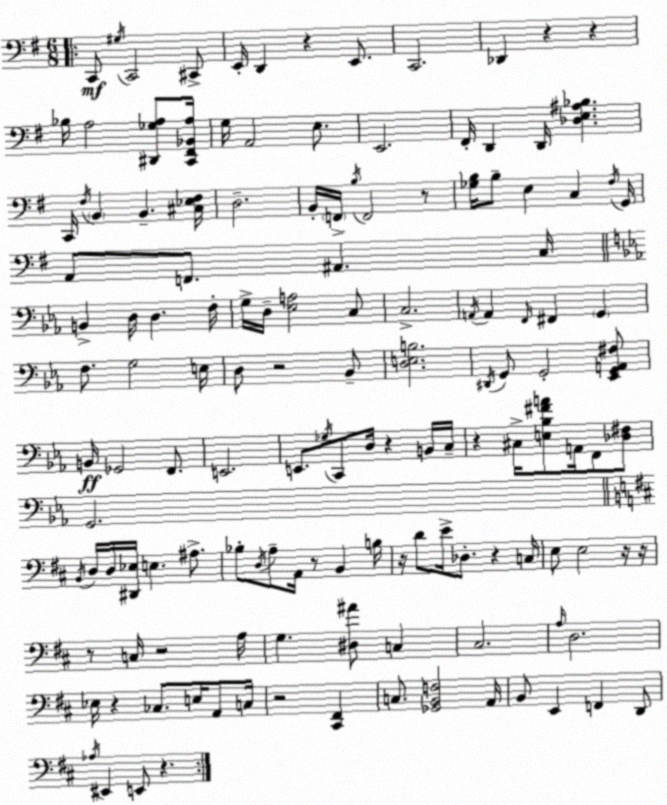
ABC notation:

X:1
T:
M:6/8
L:1/8
K:Em clef=bass
|: !mf!C,, {/^G,/2} C,,4 !accent!^C,, | .E,,/2 D,,2 z2 E,,3/2 | C,,6 | _D,,2 z2 z2 |
_B,/2 A,4 [^D,,_G,A,] [C,,F,,_B,,A,]/2 | G,/2 A,,4 E,3/2 | E,,6 | .F,,/2 D,,2 D,,/2 [_D,E,^A,_B,]3 |
C,,/2 {/F,/2} B,,2 !tenuto!B,,3 [^C,_E,F,]/2 | !tenuto!D,6 | .B,,/2 !accent!=F,,/2 {/B,/2} =F,,4 z | [_G,B,]/2 !tenuto!B, E,2 C,2 {/F,/2} =G,,/2 |
A,, =F,,3/2 ^A,,3 C,/2 ||
K:Eb clef=bass
!accent!=B,,2 D,/2 D,3 .F,/2 | !accent!G,/2 !tenuto!D,/2 [E,=A,]4 C, | !accent!C,6 | {/=A,,/2} =A,,2 {F,,/2} ^F,,2 G,,2 |
F,3/2 G,4 =E,/2 | D, z4 !tenuto!B,, | [D,=E,=B,]6 | {/^D,,/2} G,, .G,,4 [E,,G,,=A,,^F,] |
!ff!=B,,/2 _G,,4 F,,3/2 | =E,,6 | =E,,3/2 {/_G,/2} C,, D,/2 z2 =B,,/2 !tenuto!C,/2 | z2 !accent!^C,/2 [=E,B,^F=A] =A,,/2 =F,, [_D,^F,] |
G,,6 ||
K:D clef=bass
{/B,,/2} D,/2 D,/2 [^D,,_E,]/2 =E,3 !accent!^A,3/2 | ._B, {/D,/2} !tenuto!A, A,,/2 z =B,,2 =B,/2 | z/2 D !accent!E/2 ._D,3/2 z2 =C,/2 | E, E,4 z/2 z/2 |
z =C,/2 z4 A,/2 | G,3 [^D,^A] =C,2 | C,6 | {A,/2} D,6 |
_E,/2 z2 _C,3/2 =E,/2 A,, =C,/2 | z4 [C,,F,,]2 | =C,3/2 [_G,,B,,=F,]4 A,,/2 | B,, E,,2 =F,,2 D,, |
{/_A,/2} ^E,,2 =E,, z3 :|